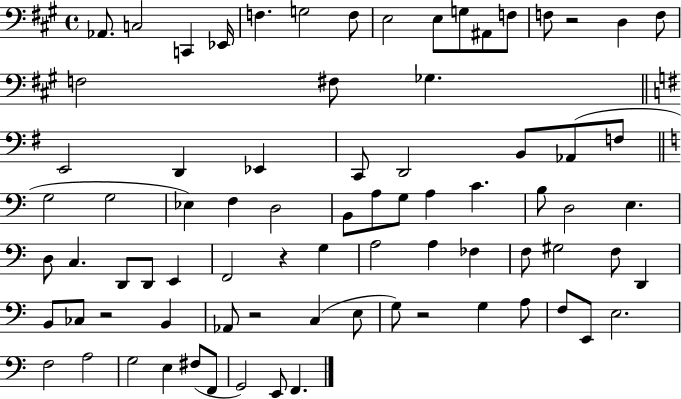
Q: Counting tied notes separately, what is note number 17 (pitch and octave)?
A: F#3